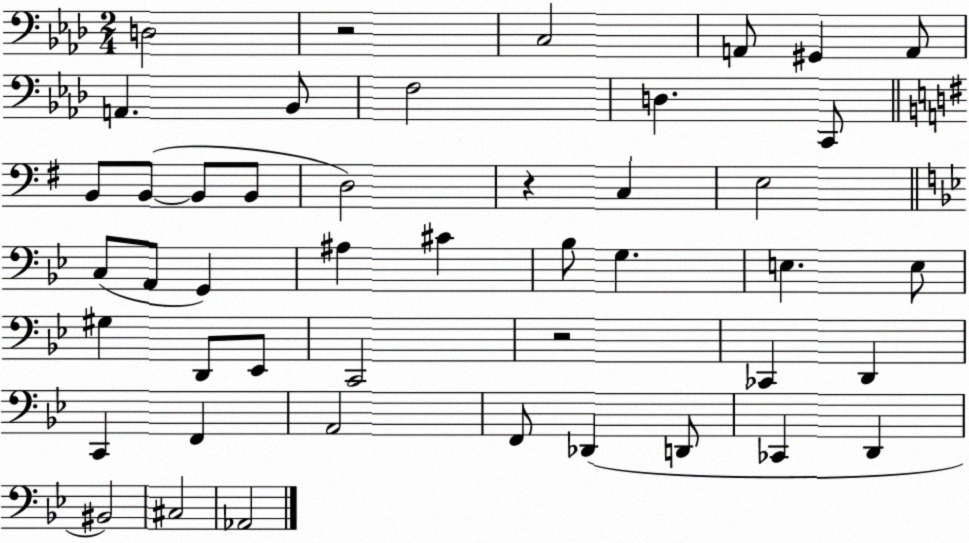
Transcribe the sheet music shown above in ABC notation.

X:1
T:
M:2/4
L:1/8
K:Ab clef=bass
=D,4 | z4 | C,4 | =A,, ^G,,2 =A,, |
=A,,3 B,, | F,4 | =D,3 C,, ||
K:G clef=bass
B,, (B,,- B,, B,, | D,4) | z2 C,2 | E,4 ||
K:Gm clef=bass
(C, A,, G,,2) | ^A,2 ^C2 | B, G,3 | =E,3 =E, |
^G,2 D,, E,, | C,,4 | z4 | _C,,2 D,,2 |
C,,2 F,,2 | A,,4 | F,, (_D,,2 =D,, | _C,,2 D,,2 |
^B,,4) | ^C,4 | _A,,4 |]